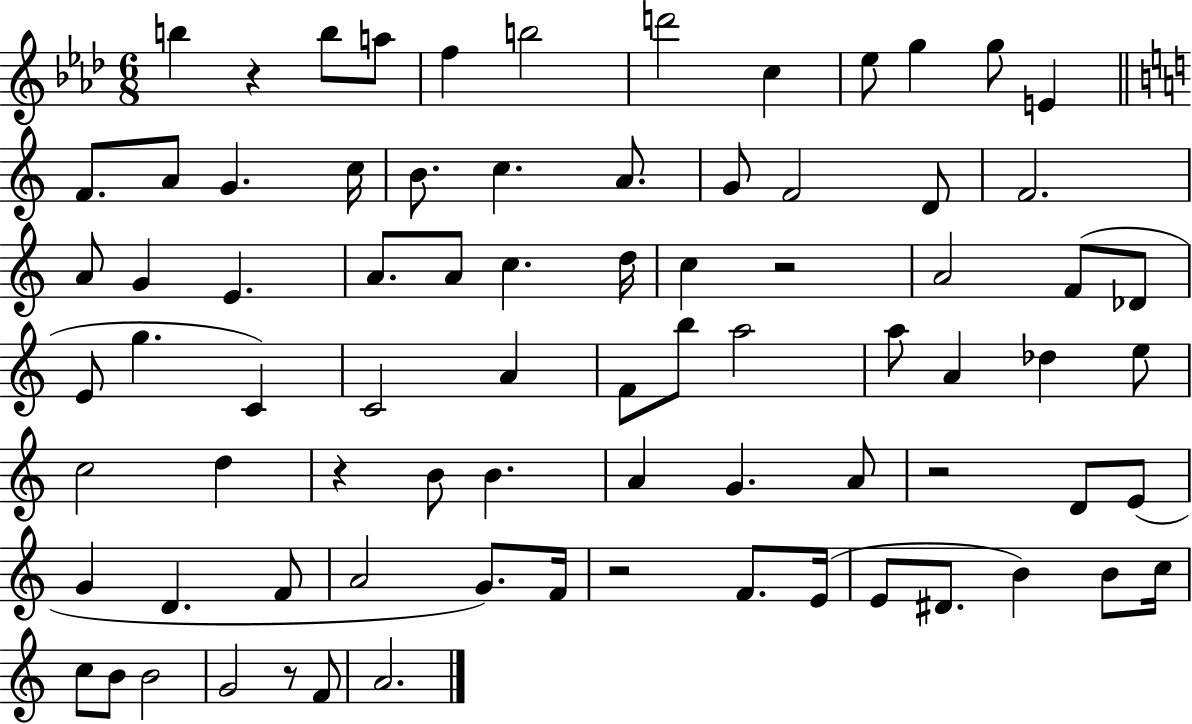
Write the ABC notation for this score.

X:1
T:
M:6/8
L:1/8
K:Ab
=b2 z2 =b =a | f2 =b4 | =d'4 c2 | e g2 g =E2 ||
K:Am
F3/2 A G3 c/2 | B3/2 c3 A3/2 | G F4 D | F6 |
A G2 E3 | A3/2 A c3 d/2 | c2 z4 | A4 (F _D |
E g3 C2) | C4 A2 | F b a4 | a A2 _d2 e |
c4 d2 | z2 B B3 | A2 G3 A | z4 D (E |
G2 D3 F | A4 G3/2) F/2 | z4 F3/2 (E/2 | E ^D3/2 B2) B c/2 |
c B B4 | G4 z F | A6 |]